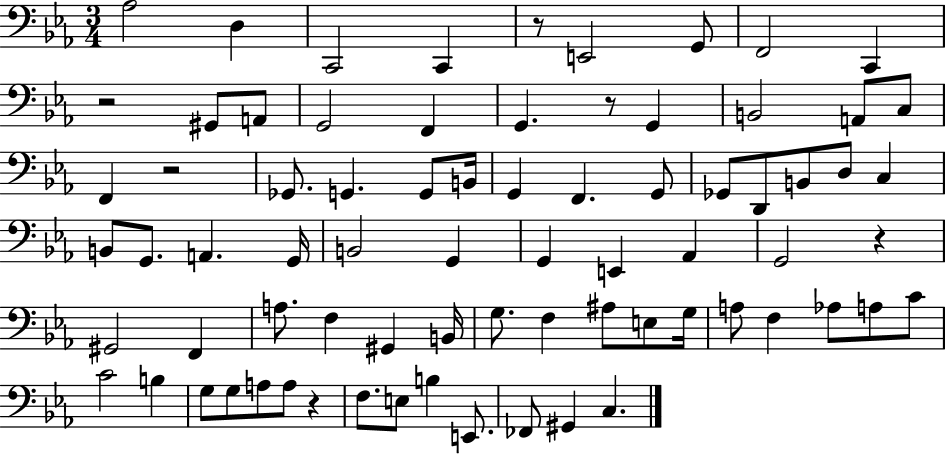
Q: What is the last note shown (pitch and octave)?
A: C3